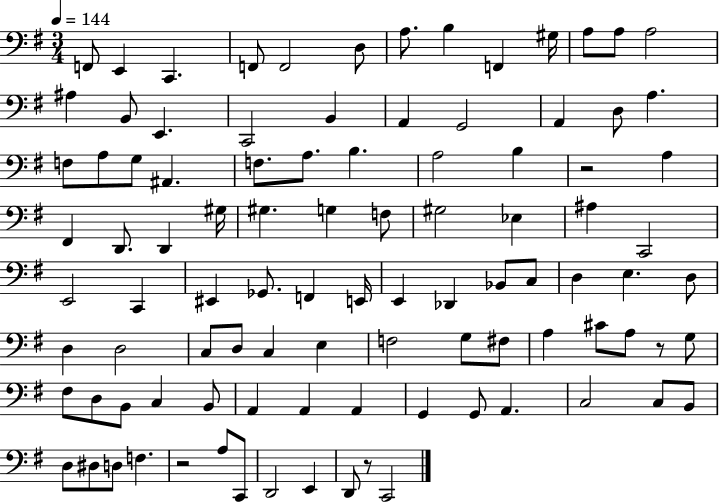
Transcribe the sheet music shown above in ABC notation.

X:1
T:
M:3/4
L:1/8
Q:1/4=144
K:G clef=bass
=F,, E,,2 C,,3 | =F,, =F,,4 D, | A,3/2 B,2 =F,,2 ^G,/2 | A, A, A,4 |
^A,2 B,, E,,3 | C,,4 B,,2 | A,,2 G,,4 | A,,2 D, A,3 |
=F, A, G, ^A,,3 | =F,3/2 A,3/2 B,3 | A,4 B,2 | z4 A,2 |
F,,2 D,,3/2 D,,2 ^G,/2 | ^G,3 =G,2 =F, | ^G,4 _E,2 | ^A,2 C,,4 |
E,,4 C,,2 | ^E,,2 _G,,3/2 =F,,2 =E,,/2 | E,,2 _D,,2 _B,, C, | D,2 E,3 D, |
D,2 D,4 | C, D, C,2 E,2 | =F,4 G, ^F, | A,2 ^C A, z G, |
F, D, B,, C,2 B,, | A,,2 A,,2 A,,2 | G,,2 G,, A,,3 | C,4 C, B,, |
D, ^D, =D, =F,3 | z4 A, C,, | D,,4 E,,2 | D,, z C,,4 |]